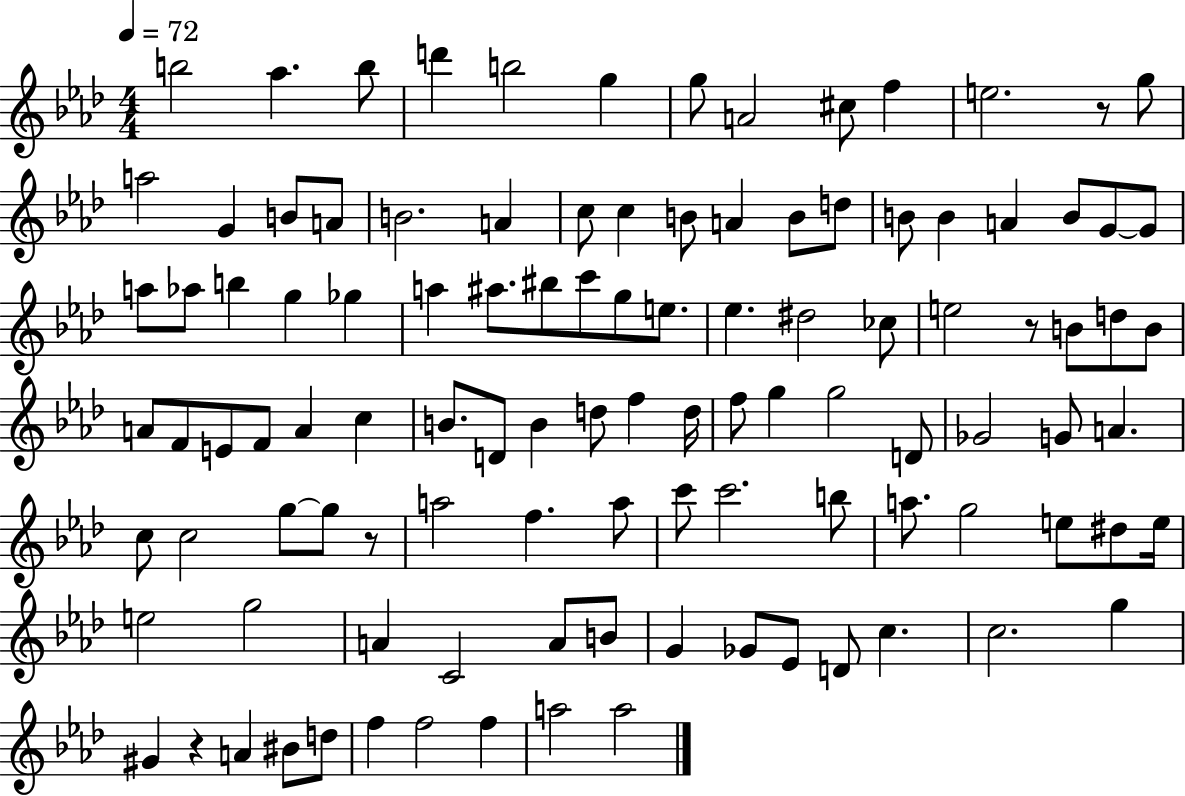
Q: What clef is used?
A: treble